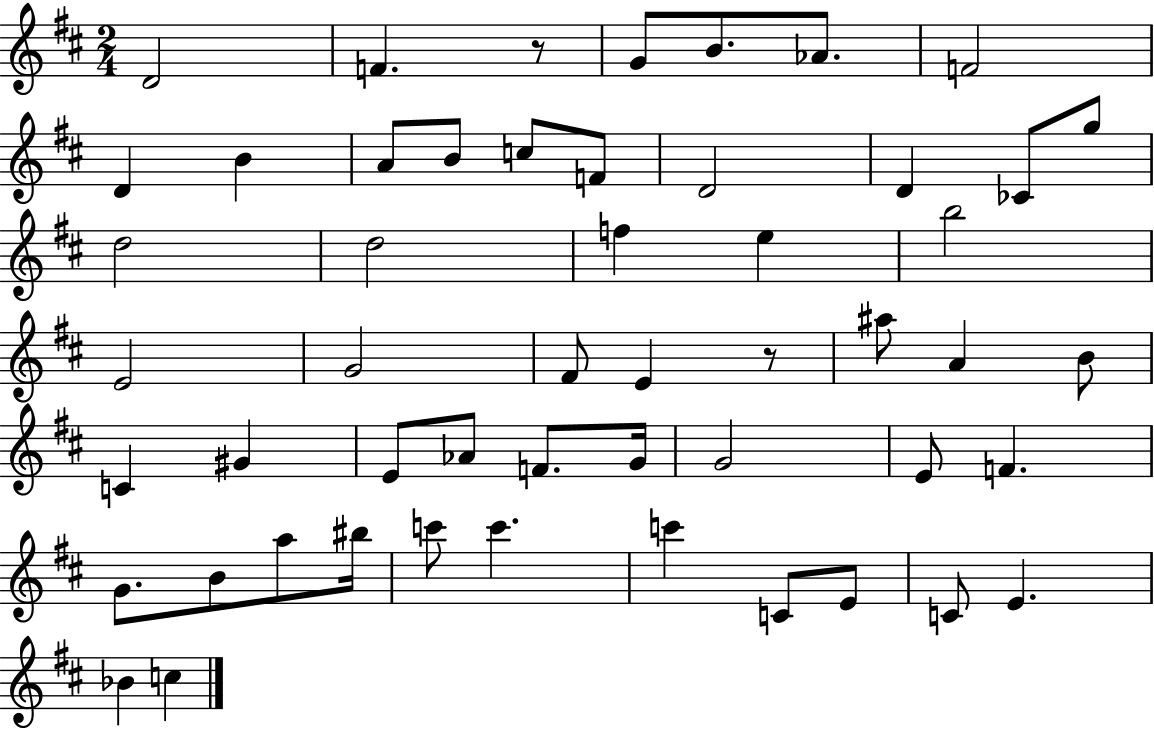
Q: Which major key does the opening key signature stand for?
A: D major